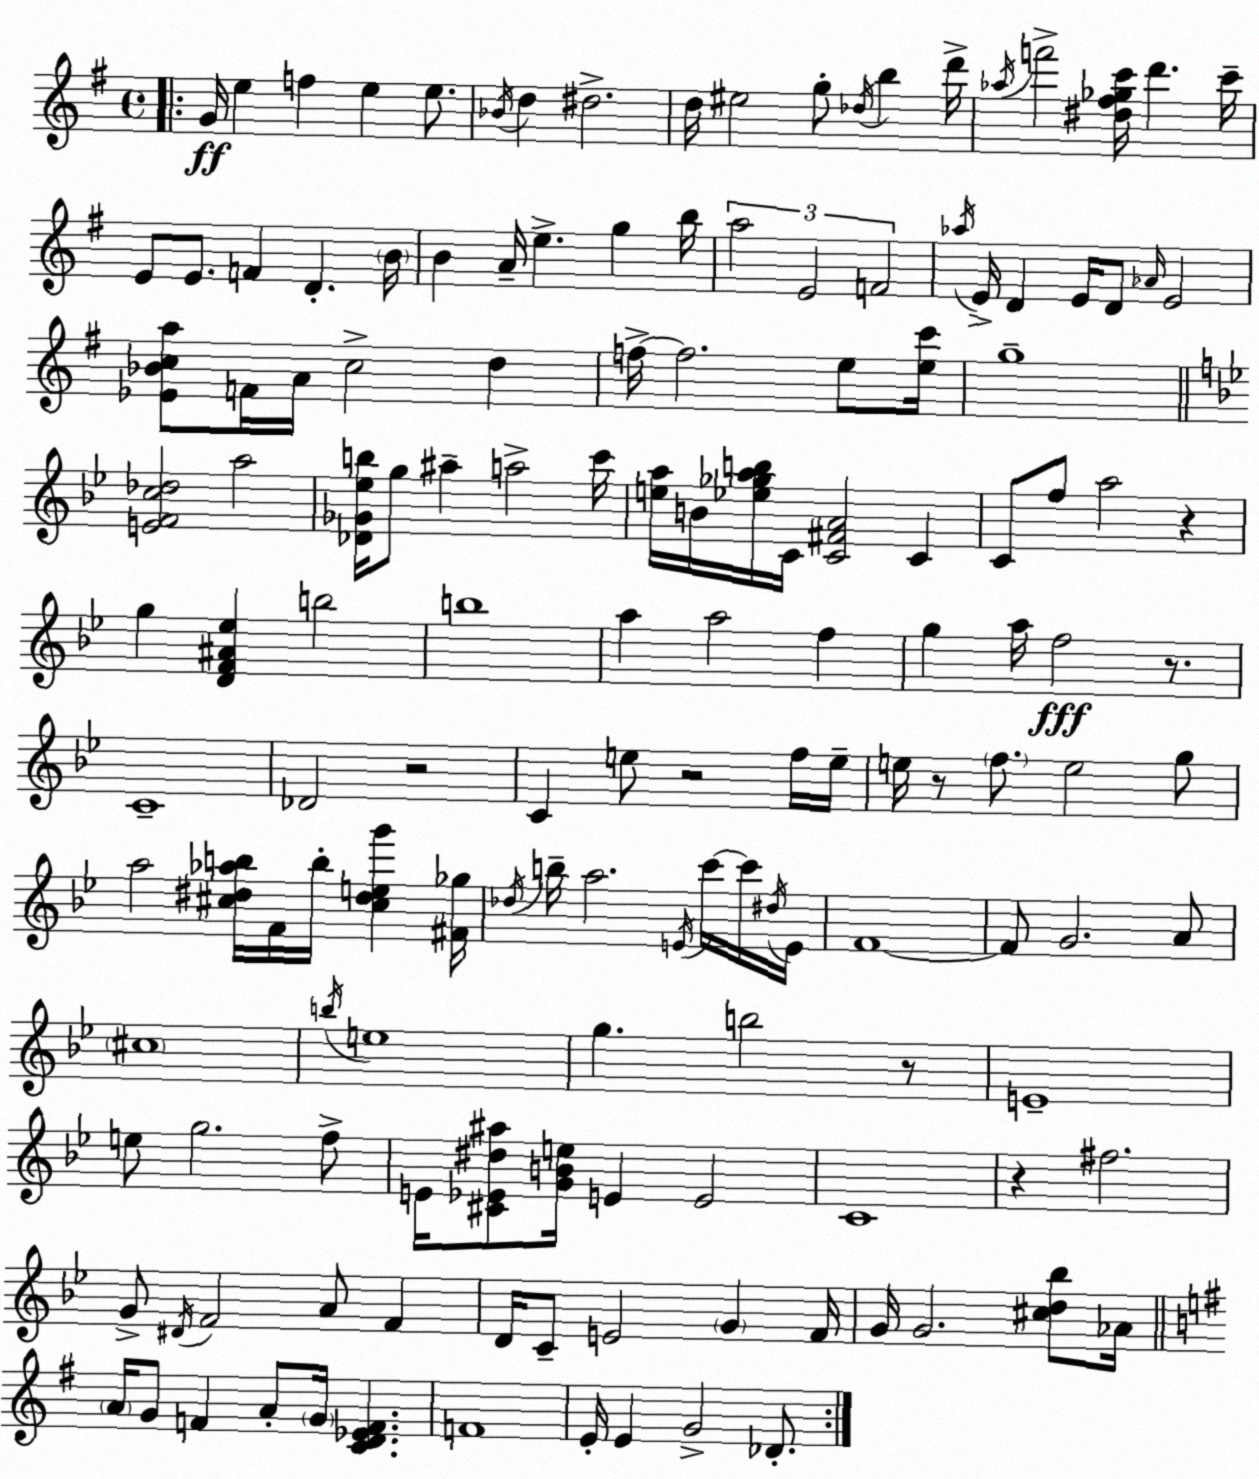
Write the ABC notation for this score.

X:1
T:
M:C
L:1/8
K:Em
|: !ff!G/2 e2 =f2 e2 e3/2 | {/_B/2} d2 !accent!^d6 | d/2 ^e4 .g {/_d/2} b2 !accent!=d'/2 | {/_a/2} !accent!=f'4 [^d^f_gc']/2 =d'3 !tenuto!c'/2 |
E E3/2 =F2 .D3 B/2 | B2 !tenuto!A/2 !accent!e3 g2 b/2 | (3a4 E4 =F4 | {/_a/2} !accent!E/2 D2 E/2 D {_A/2} E4 |
[_E_Bca] =F/2 A/2 !accent!c4 d2 | !accent!=f/2- =f6 e [ec']/2 | !tenuto!g8 ||
K:Bb
[=EFc_d]4 a4 | [_D_Ge=b]/2 =g !tenuto!^a2 !accent!=a4 c'/2 | [=ea]/2 =B/2 [_e_ga=b]/2 C/2 [C^FA]4 C2 | C f a4 z2 |
g2 [DF^Ae]2 =b4 | =b8 | a2 a4 f2 | g2 a/2 !fff!f4 z3/2 |
!tenuto!C8 | _D4 z4 | C2 =e z4 f/2 !tenuto!=e/2 | =e/2 z f3/2 =e4 g |
a4 [^c^d_a=b]/2 F/2 .=b/2 [^c^d=eg']2 [^F_g]/2 | {/_d/2} !tenuto!=b/2 a6 {/=E/2} c'/2- c'/2 {/^d/2} =E/2 | F8- | F G6 A |
^c8 | {/=b/2} =e8 | g3 =b4 z | !tenuto!=E8 |
=e g6 !accent!f | =E/2 [^C_E^d^a] [G=B=e]/2 =E2 =E4 | C8 | z2 ^f6 |
!accent!G {/^D/2} F4 A F2 | D/2 !tenuto!C =E4 G2 F/2 | G/2 G6 [^cdb] _A/2 ||
K:Em
A/2 G =F2 .A G/2 [CD_E=F]3 | =F8 | .E/2 E2 !accent!G4 ._D3/2 :|